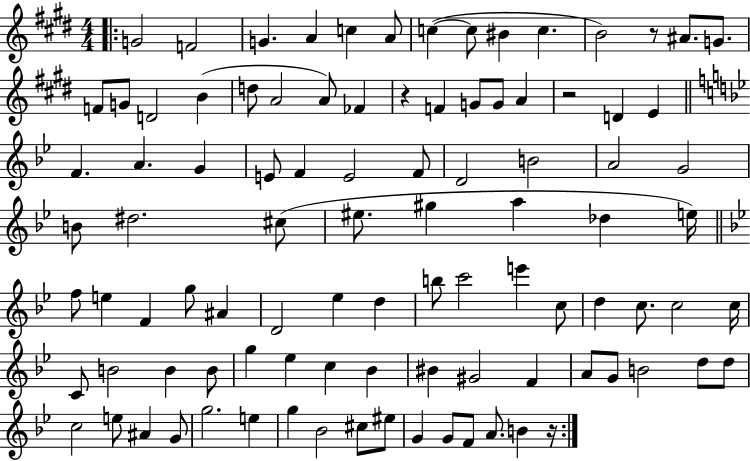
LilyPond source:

{
  \clef treble
  \numericTimeSignature
  \time 4/4
  \key e \major
  \repeat volta 2 { \bar ".|:" g'2 f'2 | g'4. a'4 c''4 a'8 | c''4~( c''8 bis'4 c''4. | b'2) r8 ais'8. g'8. | \break f'8 g'8 d'2 b'4( | d''8 a'2 a'8) fes'4 | r4 f'4 g'8 g'8 a'4 | r2 d'4 e'4 | \break \bar "||" \break \key g \minor f'4. a'4. g'4 | e'8 f'4 e'2 f'8 | d'2 b'2 | a'2 g'2 | \break b'8 dis''2. cis''8( | eis''8. gis''4 a''4 des''4 e''16) | \bar "||" \break \key g \minor f''8 e''4 f'4 g''8 ais'4 | d'2 ees''4 d''4 | b''8 c'''2 e'''4 c''8 | d''4 c''8. c''2 c''16 | \break c'8 b'2 b'4 b'8 | g''4 ees''4 c''4 bes'4 | bis'4 gis'2 f'4 | a'8 g'8 b'2 d''8 d''8 | \break c''2 e''8 ais'4 g'8 | g''2. e''4 | g''4 bes'2 cis''8 eis''8 | g'4 g'8 f'8 a'8. b'4 r16 | \break }
}